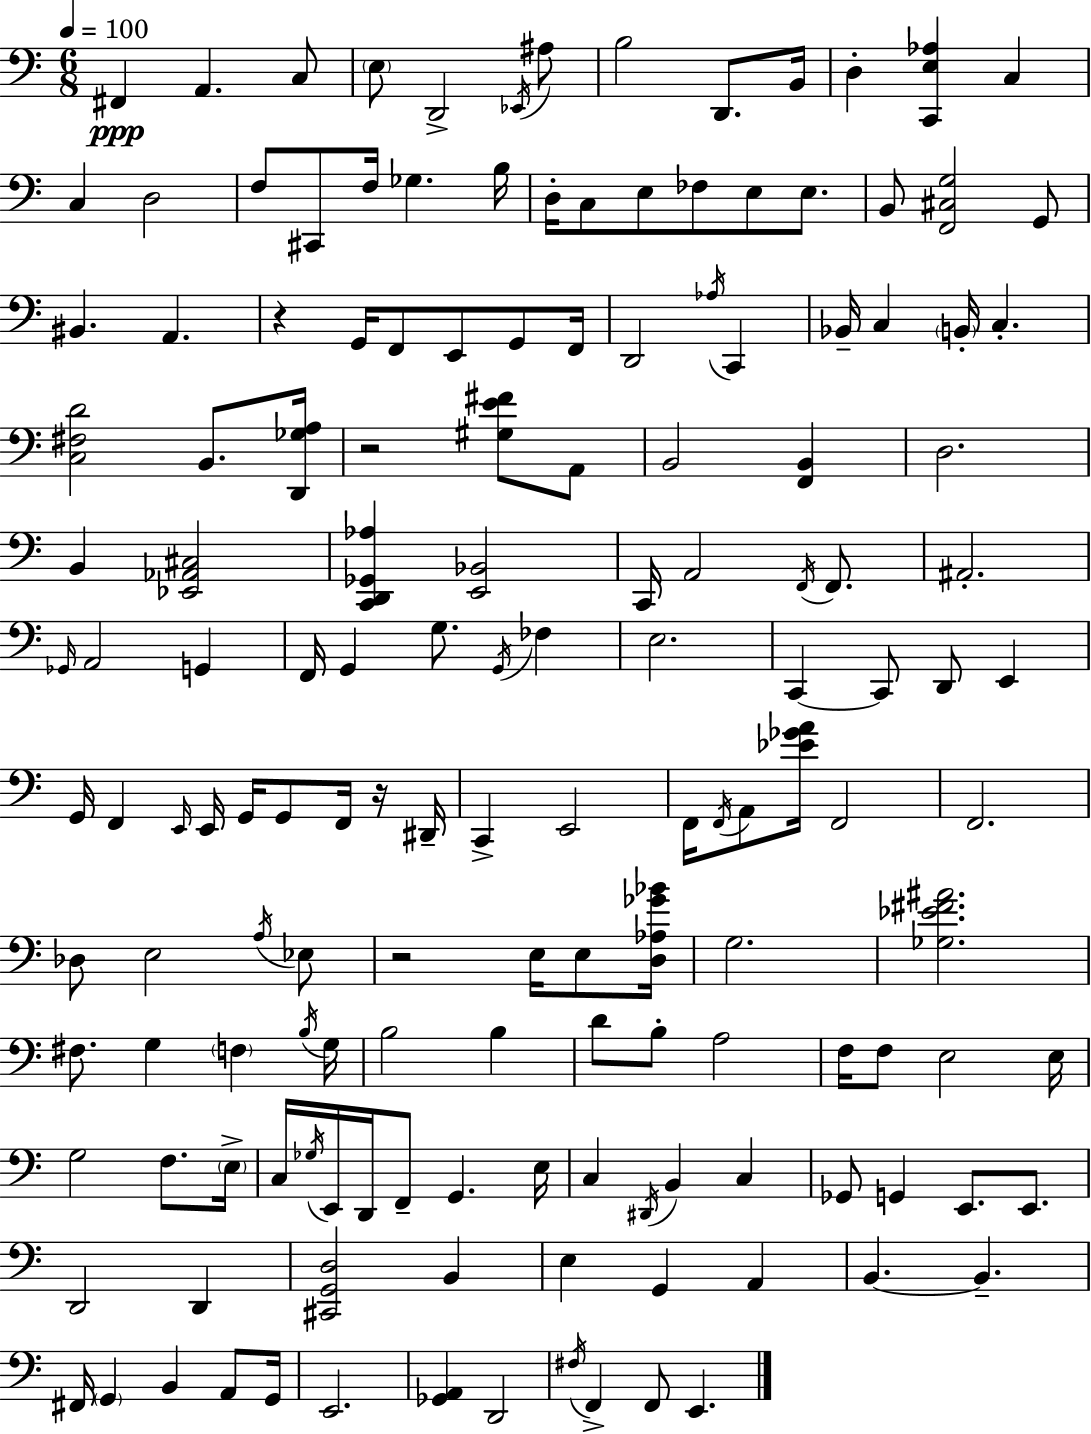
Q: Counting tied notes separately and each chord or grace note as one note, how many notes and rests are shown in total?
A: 155